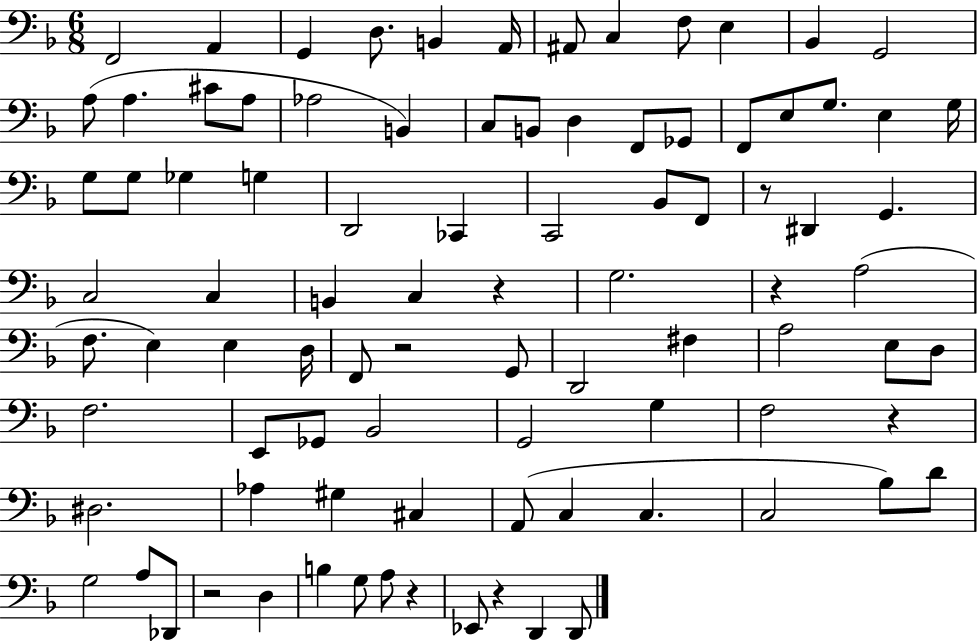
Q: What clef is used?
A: bass